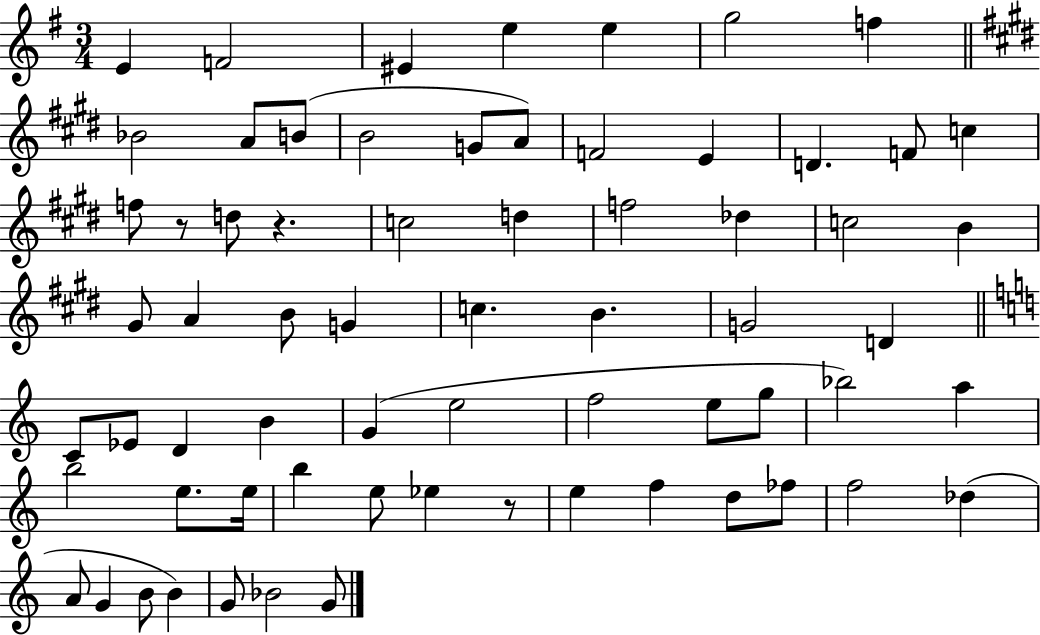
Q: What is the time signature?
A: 3/4